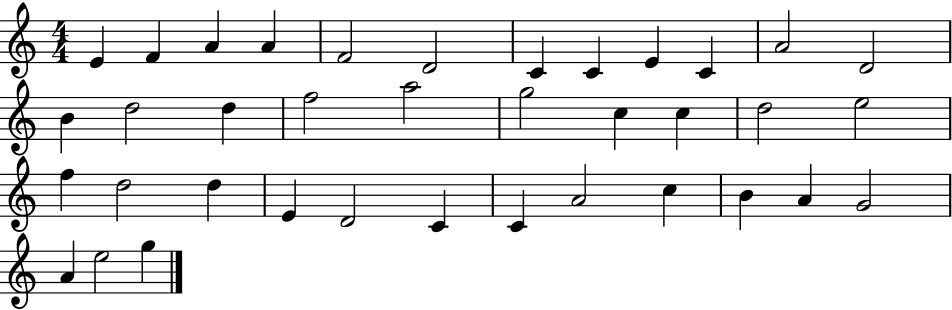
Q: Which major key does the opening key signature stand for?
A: C major